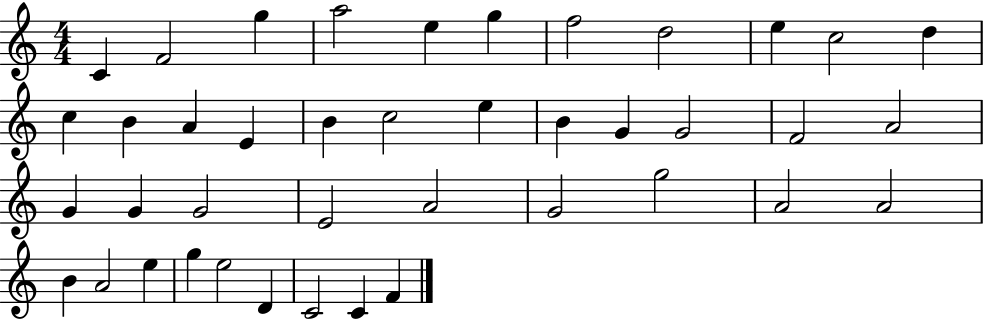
{
  \clef treble
  \numericTimeSignature
  \time 4/4
  \key c \major
  c'4 f'2 g''4 | a''2 e''4 g''4 | f''2 d''2 | e''4 c''2 d''4 | \break c''4 b'4 a'4 e'4 | b'4 c''2 e''4 | b'4 g'4 g'2 | f'2 a'2 | \break g'4 g'4 g'2 | e'2 a'2 | g'2 g''2 | a'2 a'2 | \break b'4 a'2 e''4 | g''4 e''2 d'4 | c'2 c'4 f'4 | \bar "|."
}